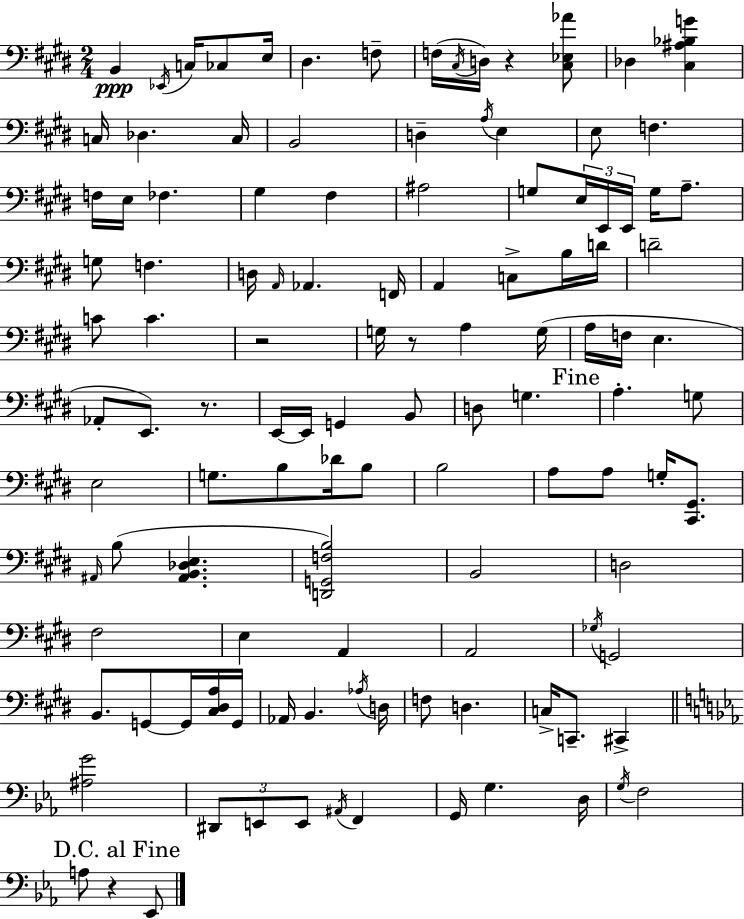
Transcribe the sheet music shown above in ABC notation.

X:1
T:
M:2/4
L:1/8
K:E clef=bass
!ppp!B,,2 {/_E,,/2} =C,/2 _C, =E,/2 | D,3 !tenuto!=F, | (=F,/2 {/C,/2} =D,/2) z2 [C,_E,_A] | _D,2 [C,^A,_B,=G]2 |
=C,/2 _D,3 =C,/2 | B,,4 | !tenuto!=D,2 {/A,/2} E,2 | E, =F,3 |
=F,/2 E,/2 _F,3 | G,2 F,2 | ^A,4 | =G, (3E,/2 E,,/2 E,,/2 =G,/2 !tenuto!A,3/2 |
=G, =F,3 | =D,/2 {A,,/2} _A,,3 =F,,/2 | A,,2 !accent!=C, B,/2 =D/2 | !tenuto!=D4 |
=C =C3 | z4 | =G,/2 z A,2 (=G,/2 | A,/2 =F,/2 E,3 |
._A,, E,,3/2) z3/2 | E,,/2- E,,/2 =G,,2 B,, | =D, =G,3 "^Fine"| .A,3 =G, |
E,4 | =G,3/2 B, _D/2 B, | B,4 | A, A, .=G,/2 [C,,^G,,]3/2 |
{^A,,/2} (B, [^A,,B,,_D,E,]3 | [=D,,=G,,=F,B,]4) | B,,4 | =D,4 |
F,4 | E,2 A,,2 | A,,4 | {/_G,/2} =G,,4 |
B,,3/2 =G,,- =G,,/2 [C,D,A,]/2 =G,,/2 | _A,,/2 B,,3 {/_A,/2} =D,/2 | =F, =D,3 | !accent!=C,/2 !tenuto!=C,,3/2 !accent!^C,,2 ||
K:Cm clef=bass
[^A,G]4 | (3^D,, =E,, =E,, {/^A,,/2} F,,2 | G,,/2 G,3 D,/2 | {/G,/2} F,4 |
=A, z2 E,, "^D.C. al Fine"|]